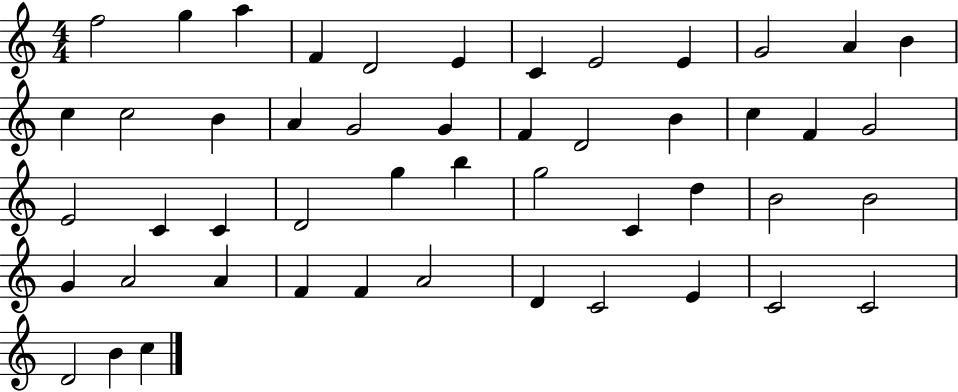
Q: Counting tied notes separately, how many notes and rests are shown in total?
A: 49